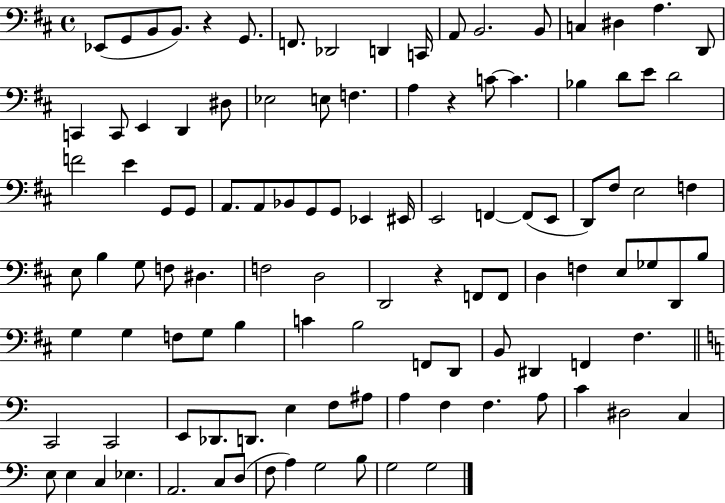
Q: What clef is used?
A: bass